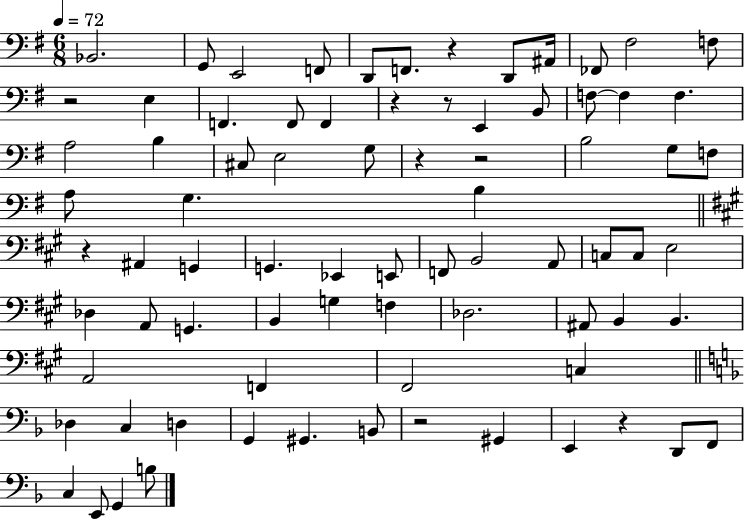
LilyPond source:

{
  \clef bass
  \numericTimeSignature
  \time 6/8
  \key g \major
  \tempo 4 = 72
  bes,2. | g,8 e,2 f,8 | d,8 f,8. r4 d,8 ais,16 | fes,8 fis2 f8 | \break r2 e4 | f,4. f,8 f,4 | r4 r8 e,4 b,8 | f8~ f4 f4. | \break a2 b4 | cis8 e2 g8 | r4 r2 | b2 g8 f8 | \break a8 g4. b4 | \bar "||" \break \key a \major r4 ais,4 g,4 | g,4. ees,4 e,8 | f,8 b,2 a,8 | c8 c8 e2 | \break des4 a,8 g,4. | b,4 g4 f4 | des2. | ais,8 b,4 b,4. | \break a,2 f,4 | fis,2 c4 | \bar "||" \break \key f \major des4 c4 d4 | g,4 gis,4. b,8 | r2 gis,4 | e,4 r4 d,8 f,8 | \break c4 e,8 g,4 b8 | \bar "|."
}